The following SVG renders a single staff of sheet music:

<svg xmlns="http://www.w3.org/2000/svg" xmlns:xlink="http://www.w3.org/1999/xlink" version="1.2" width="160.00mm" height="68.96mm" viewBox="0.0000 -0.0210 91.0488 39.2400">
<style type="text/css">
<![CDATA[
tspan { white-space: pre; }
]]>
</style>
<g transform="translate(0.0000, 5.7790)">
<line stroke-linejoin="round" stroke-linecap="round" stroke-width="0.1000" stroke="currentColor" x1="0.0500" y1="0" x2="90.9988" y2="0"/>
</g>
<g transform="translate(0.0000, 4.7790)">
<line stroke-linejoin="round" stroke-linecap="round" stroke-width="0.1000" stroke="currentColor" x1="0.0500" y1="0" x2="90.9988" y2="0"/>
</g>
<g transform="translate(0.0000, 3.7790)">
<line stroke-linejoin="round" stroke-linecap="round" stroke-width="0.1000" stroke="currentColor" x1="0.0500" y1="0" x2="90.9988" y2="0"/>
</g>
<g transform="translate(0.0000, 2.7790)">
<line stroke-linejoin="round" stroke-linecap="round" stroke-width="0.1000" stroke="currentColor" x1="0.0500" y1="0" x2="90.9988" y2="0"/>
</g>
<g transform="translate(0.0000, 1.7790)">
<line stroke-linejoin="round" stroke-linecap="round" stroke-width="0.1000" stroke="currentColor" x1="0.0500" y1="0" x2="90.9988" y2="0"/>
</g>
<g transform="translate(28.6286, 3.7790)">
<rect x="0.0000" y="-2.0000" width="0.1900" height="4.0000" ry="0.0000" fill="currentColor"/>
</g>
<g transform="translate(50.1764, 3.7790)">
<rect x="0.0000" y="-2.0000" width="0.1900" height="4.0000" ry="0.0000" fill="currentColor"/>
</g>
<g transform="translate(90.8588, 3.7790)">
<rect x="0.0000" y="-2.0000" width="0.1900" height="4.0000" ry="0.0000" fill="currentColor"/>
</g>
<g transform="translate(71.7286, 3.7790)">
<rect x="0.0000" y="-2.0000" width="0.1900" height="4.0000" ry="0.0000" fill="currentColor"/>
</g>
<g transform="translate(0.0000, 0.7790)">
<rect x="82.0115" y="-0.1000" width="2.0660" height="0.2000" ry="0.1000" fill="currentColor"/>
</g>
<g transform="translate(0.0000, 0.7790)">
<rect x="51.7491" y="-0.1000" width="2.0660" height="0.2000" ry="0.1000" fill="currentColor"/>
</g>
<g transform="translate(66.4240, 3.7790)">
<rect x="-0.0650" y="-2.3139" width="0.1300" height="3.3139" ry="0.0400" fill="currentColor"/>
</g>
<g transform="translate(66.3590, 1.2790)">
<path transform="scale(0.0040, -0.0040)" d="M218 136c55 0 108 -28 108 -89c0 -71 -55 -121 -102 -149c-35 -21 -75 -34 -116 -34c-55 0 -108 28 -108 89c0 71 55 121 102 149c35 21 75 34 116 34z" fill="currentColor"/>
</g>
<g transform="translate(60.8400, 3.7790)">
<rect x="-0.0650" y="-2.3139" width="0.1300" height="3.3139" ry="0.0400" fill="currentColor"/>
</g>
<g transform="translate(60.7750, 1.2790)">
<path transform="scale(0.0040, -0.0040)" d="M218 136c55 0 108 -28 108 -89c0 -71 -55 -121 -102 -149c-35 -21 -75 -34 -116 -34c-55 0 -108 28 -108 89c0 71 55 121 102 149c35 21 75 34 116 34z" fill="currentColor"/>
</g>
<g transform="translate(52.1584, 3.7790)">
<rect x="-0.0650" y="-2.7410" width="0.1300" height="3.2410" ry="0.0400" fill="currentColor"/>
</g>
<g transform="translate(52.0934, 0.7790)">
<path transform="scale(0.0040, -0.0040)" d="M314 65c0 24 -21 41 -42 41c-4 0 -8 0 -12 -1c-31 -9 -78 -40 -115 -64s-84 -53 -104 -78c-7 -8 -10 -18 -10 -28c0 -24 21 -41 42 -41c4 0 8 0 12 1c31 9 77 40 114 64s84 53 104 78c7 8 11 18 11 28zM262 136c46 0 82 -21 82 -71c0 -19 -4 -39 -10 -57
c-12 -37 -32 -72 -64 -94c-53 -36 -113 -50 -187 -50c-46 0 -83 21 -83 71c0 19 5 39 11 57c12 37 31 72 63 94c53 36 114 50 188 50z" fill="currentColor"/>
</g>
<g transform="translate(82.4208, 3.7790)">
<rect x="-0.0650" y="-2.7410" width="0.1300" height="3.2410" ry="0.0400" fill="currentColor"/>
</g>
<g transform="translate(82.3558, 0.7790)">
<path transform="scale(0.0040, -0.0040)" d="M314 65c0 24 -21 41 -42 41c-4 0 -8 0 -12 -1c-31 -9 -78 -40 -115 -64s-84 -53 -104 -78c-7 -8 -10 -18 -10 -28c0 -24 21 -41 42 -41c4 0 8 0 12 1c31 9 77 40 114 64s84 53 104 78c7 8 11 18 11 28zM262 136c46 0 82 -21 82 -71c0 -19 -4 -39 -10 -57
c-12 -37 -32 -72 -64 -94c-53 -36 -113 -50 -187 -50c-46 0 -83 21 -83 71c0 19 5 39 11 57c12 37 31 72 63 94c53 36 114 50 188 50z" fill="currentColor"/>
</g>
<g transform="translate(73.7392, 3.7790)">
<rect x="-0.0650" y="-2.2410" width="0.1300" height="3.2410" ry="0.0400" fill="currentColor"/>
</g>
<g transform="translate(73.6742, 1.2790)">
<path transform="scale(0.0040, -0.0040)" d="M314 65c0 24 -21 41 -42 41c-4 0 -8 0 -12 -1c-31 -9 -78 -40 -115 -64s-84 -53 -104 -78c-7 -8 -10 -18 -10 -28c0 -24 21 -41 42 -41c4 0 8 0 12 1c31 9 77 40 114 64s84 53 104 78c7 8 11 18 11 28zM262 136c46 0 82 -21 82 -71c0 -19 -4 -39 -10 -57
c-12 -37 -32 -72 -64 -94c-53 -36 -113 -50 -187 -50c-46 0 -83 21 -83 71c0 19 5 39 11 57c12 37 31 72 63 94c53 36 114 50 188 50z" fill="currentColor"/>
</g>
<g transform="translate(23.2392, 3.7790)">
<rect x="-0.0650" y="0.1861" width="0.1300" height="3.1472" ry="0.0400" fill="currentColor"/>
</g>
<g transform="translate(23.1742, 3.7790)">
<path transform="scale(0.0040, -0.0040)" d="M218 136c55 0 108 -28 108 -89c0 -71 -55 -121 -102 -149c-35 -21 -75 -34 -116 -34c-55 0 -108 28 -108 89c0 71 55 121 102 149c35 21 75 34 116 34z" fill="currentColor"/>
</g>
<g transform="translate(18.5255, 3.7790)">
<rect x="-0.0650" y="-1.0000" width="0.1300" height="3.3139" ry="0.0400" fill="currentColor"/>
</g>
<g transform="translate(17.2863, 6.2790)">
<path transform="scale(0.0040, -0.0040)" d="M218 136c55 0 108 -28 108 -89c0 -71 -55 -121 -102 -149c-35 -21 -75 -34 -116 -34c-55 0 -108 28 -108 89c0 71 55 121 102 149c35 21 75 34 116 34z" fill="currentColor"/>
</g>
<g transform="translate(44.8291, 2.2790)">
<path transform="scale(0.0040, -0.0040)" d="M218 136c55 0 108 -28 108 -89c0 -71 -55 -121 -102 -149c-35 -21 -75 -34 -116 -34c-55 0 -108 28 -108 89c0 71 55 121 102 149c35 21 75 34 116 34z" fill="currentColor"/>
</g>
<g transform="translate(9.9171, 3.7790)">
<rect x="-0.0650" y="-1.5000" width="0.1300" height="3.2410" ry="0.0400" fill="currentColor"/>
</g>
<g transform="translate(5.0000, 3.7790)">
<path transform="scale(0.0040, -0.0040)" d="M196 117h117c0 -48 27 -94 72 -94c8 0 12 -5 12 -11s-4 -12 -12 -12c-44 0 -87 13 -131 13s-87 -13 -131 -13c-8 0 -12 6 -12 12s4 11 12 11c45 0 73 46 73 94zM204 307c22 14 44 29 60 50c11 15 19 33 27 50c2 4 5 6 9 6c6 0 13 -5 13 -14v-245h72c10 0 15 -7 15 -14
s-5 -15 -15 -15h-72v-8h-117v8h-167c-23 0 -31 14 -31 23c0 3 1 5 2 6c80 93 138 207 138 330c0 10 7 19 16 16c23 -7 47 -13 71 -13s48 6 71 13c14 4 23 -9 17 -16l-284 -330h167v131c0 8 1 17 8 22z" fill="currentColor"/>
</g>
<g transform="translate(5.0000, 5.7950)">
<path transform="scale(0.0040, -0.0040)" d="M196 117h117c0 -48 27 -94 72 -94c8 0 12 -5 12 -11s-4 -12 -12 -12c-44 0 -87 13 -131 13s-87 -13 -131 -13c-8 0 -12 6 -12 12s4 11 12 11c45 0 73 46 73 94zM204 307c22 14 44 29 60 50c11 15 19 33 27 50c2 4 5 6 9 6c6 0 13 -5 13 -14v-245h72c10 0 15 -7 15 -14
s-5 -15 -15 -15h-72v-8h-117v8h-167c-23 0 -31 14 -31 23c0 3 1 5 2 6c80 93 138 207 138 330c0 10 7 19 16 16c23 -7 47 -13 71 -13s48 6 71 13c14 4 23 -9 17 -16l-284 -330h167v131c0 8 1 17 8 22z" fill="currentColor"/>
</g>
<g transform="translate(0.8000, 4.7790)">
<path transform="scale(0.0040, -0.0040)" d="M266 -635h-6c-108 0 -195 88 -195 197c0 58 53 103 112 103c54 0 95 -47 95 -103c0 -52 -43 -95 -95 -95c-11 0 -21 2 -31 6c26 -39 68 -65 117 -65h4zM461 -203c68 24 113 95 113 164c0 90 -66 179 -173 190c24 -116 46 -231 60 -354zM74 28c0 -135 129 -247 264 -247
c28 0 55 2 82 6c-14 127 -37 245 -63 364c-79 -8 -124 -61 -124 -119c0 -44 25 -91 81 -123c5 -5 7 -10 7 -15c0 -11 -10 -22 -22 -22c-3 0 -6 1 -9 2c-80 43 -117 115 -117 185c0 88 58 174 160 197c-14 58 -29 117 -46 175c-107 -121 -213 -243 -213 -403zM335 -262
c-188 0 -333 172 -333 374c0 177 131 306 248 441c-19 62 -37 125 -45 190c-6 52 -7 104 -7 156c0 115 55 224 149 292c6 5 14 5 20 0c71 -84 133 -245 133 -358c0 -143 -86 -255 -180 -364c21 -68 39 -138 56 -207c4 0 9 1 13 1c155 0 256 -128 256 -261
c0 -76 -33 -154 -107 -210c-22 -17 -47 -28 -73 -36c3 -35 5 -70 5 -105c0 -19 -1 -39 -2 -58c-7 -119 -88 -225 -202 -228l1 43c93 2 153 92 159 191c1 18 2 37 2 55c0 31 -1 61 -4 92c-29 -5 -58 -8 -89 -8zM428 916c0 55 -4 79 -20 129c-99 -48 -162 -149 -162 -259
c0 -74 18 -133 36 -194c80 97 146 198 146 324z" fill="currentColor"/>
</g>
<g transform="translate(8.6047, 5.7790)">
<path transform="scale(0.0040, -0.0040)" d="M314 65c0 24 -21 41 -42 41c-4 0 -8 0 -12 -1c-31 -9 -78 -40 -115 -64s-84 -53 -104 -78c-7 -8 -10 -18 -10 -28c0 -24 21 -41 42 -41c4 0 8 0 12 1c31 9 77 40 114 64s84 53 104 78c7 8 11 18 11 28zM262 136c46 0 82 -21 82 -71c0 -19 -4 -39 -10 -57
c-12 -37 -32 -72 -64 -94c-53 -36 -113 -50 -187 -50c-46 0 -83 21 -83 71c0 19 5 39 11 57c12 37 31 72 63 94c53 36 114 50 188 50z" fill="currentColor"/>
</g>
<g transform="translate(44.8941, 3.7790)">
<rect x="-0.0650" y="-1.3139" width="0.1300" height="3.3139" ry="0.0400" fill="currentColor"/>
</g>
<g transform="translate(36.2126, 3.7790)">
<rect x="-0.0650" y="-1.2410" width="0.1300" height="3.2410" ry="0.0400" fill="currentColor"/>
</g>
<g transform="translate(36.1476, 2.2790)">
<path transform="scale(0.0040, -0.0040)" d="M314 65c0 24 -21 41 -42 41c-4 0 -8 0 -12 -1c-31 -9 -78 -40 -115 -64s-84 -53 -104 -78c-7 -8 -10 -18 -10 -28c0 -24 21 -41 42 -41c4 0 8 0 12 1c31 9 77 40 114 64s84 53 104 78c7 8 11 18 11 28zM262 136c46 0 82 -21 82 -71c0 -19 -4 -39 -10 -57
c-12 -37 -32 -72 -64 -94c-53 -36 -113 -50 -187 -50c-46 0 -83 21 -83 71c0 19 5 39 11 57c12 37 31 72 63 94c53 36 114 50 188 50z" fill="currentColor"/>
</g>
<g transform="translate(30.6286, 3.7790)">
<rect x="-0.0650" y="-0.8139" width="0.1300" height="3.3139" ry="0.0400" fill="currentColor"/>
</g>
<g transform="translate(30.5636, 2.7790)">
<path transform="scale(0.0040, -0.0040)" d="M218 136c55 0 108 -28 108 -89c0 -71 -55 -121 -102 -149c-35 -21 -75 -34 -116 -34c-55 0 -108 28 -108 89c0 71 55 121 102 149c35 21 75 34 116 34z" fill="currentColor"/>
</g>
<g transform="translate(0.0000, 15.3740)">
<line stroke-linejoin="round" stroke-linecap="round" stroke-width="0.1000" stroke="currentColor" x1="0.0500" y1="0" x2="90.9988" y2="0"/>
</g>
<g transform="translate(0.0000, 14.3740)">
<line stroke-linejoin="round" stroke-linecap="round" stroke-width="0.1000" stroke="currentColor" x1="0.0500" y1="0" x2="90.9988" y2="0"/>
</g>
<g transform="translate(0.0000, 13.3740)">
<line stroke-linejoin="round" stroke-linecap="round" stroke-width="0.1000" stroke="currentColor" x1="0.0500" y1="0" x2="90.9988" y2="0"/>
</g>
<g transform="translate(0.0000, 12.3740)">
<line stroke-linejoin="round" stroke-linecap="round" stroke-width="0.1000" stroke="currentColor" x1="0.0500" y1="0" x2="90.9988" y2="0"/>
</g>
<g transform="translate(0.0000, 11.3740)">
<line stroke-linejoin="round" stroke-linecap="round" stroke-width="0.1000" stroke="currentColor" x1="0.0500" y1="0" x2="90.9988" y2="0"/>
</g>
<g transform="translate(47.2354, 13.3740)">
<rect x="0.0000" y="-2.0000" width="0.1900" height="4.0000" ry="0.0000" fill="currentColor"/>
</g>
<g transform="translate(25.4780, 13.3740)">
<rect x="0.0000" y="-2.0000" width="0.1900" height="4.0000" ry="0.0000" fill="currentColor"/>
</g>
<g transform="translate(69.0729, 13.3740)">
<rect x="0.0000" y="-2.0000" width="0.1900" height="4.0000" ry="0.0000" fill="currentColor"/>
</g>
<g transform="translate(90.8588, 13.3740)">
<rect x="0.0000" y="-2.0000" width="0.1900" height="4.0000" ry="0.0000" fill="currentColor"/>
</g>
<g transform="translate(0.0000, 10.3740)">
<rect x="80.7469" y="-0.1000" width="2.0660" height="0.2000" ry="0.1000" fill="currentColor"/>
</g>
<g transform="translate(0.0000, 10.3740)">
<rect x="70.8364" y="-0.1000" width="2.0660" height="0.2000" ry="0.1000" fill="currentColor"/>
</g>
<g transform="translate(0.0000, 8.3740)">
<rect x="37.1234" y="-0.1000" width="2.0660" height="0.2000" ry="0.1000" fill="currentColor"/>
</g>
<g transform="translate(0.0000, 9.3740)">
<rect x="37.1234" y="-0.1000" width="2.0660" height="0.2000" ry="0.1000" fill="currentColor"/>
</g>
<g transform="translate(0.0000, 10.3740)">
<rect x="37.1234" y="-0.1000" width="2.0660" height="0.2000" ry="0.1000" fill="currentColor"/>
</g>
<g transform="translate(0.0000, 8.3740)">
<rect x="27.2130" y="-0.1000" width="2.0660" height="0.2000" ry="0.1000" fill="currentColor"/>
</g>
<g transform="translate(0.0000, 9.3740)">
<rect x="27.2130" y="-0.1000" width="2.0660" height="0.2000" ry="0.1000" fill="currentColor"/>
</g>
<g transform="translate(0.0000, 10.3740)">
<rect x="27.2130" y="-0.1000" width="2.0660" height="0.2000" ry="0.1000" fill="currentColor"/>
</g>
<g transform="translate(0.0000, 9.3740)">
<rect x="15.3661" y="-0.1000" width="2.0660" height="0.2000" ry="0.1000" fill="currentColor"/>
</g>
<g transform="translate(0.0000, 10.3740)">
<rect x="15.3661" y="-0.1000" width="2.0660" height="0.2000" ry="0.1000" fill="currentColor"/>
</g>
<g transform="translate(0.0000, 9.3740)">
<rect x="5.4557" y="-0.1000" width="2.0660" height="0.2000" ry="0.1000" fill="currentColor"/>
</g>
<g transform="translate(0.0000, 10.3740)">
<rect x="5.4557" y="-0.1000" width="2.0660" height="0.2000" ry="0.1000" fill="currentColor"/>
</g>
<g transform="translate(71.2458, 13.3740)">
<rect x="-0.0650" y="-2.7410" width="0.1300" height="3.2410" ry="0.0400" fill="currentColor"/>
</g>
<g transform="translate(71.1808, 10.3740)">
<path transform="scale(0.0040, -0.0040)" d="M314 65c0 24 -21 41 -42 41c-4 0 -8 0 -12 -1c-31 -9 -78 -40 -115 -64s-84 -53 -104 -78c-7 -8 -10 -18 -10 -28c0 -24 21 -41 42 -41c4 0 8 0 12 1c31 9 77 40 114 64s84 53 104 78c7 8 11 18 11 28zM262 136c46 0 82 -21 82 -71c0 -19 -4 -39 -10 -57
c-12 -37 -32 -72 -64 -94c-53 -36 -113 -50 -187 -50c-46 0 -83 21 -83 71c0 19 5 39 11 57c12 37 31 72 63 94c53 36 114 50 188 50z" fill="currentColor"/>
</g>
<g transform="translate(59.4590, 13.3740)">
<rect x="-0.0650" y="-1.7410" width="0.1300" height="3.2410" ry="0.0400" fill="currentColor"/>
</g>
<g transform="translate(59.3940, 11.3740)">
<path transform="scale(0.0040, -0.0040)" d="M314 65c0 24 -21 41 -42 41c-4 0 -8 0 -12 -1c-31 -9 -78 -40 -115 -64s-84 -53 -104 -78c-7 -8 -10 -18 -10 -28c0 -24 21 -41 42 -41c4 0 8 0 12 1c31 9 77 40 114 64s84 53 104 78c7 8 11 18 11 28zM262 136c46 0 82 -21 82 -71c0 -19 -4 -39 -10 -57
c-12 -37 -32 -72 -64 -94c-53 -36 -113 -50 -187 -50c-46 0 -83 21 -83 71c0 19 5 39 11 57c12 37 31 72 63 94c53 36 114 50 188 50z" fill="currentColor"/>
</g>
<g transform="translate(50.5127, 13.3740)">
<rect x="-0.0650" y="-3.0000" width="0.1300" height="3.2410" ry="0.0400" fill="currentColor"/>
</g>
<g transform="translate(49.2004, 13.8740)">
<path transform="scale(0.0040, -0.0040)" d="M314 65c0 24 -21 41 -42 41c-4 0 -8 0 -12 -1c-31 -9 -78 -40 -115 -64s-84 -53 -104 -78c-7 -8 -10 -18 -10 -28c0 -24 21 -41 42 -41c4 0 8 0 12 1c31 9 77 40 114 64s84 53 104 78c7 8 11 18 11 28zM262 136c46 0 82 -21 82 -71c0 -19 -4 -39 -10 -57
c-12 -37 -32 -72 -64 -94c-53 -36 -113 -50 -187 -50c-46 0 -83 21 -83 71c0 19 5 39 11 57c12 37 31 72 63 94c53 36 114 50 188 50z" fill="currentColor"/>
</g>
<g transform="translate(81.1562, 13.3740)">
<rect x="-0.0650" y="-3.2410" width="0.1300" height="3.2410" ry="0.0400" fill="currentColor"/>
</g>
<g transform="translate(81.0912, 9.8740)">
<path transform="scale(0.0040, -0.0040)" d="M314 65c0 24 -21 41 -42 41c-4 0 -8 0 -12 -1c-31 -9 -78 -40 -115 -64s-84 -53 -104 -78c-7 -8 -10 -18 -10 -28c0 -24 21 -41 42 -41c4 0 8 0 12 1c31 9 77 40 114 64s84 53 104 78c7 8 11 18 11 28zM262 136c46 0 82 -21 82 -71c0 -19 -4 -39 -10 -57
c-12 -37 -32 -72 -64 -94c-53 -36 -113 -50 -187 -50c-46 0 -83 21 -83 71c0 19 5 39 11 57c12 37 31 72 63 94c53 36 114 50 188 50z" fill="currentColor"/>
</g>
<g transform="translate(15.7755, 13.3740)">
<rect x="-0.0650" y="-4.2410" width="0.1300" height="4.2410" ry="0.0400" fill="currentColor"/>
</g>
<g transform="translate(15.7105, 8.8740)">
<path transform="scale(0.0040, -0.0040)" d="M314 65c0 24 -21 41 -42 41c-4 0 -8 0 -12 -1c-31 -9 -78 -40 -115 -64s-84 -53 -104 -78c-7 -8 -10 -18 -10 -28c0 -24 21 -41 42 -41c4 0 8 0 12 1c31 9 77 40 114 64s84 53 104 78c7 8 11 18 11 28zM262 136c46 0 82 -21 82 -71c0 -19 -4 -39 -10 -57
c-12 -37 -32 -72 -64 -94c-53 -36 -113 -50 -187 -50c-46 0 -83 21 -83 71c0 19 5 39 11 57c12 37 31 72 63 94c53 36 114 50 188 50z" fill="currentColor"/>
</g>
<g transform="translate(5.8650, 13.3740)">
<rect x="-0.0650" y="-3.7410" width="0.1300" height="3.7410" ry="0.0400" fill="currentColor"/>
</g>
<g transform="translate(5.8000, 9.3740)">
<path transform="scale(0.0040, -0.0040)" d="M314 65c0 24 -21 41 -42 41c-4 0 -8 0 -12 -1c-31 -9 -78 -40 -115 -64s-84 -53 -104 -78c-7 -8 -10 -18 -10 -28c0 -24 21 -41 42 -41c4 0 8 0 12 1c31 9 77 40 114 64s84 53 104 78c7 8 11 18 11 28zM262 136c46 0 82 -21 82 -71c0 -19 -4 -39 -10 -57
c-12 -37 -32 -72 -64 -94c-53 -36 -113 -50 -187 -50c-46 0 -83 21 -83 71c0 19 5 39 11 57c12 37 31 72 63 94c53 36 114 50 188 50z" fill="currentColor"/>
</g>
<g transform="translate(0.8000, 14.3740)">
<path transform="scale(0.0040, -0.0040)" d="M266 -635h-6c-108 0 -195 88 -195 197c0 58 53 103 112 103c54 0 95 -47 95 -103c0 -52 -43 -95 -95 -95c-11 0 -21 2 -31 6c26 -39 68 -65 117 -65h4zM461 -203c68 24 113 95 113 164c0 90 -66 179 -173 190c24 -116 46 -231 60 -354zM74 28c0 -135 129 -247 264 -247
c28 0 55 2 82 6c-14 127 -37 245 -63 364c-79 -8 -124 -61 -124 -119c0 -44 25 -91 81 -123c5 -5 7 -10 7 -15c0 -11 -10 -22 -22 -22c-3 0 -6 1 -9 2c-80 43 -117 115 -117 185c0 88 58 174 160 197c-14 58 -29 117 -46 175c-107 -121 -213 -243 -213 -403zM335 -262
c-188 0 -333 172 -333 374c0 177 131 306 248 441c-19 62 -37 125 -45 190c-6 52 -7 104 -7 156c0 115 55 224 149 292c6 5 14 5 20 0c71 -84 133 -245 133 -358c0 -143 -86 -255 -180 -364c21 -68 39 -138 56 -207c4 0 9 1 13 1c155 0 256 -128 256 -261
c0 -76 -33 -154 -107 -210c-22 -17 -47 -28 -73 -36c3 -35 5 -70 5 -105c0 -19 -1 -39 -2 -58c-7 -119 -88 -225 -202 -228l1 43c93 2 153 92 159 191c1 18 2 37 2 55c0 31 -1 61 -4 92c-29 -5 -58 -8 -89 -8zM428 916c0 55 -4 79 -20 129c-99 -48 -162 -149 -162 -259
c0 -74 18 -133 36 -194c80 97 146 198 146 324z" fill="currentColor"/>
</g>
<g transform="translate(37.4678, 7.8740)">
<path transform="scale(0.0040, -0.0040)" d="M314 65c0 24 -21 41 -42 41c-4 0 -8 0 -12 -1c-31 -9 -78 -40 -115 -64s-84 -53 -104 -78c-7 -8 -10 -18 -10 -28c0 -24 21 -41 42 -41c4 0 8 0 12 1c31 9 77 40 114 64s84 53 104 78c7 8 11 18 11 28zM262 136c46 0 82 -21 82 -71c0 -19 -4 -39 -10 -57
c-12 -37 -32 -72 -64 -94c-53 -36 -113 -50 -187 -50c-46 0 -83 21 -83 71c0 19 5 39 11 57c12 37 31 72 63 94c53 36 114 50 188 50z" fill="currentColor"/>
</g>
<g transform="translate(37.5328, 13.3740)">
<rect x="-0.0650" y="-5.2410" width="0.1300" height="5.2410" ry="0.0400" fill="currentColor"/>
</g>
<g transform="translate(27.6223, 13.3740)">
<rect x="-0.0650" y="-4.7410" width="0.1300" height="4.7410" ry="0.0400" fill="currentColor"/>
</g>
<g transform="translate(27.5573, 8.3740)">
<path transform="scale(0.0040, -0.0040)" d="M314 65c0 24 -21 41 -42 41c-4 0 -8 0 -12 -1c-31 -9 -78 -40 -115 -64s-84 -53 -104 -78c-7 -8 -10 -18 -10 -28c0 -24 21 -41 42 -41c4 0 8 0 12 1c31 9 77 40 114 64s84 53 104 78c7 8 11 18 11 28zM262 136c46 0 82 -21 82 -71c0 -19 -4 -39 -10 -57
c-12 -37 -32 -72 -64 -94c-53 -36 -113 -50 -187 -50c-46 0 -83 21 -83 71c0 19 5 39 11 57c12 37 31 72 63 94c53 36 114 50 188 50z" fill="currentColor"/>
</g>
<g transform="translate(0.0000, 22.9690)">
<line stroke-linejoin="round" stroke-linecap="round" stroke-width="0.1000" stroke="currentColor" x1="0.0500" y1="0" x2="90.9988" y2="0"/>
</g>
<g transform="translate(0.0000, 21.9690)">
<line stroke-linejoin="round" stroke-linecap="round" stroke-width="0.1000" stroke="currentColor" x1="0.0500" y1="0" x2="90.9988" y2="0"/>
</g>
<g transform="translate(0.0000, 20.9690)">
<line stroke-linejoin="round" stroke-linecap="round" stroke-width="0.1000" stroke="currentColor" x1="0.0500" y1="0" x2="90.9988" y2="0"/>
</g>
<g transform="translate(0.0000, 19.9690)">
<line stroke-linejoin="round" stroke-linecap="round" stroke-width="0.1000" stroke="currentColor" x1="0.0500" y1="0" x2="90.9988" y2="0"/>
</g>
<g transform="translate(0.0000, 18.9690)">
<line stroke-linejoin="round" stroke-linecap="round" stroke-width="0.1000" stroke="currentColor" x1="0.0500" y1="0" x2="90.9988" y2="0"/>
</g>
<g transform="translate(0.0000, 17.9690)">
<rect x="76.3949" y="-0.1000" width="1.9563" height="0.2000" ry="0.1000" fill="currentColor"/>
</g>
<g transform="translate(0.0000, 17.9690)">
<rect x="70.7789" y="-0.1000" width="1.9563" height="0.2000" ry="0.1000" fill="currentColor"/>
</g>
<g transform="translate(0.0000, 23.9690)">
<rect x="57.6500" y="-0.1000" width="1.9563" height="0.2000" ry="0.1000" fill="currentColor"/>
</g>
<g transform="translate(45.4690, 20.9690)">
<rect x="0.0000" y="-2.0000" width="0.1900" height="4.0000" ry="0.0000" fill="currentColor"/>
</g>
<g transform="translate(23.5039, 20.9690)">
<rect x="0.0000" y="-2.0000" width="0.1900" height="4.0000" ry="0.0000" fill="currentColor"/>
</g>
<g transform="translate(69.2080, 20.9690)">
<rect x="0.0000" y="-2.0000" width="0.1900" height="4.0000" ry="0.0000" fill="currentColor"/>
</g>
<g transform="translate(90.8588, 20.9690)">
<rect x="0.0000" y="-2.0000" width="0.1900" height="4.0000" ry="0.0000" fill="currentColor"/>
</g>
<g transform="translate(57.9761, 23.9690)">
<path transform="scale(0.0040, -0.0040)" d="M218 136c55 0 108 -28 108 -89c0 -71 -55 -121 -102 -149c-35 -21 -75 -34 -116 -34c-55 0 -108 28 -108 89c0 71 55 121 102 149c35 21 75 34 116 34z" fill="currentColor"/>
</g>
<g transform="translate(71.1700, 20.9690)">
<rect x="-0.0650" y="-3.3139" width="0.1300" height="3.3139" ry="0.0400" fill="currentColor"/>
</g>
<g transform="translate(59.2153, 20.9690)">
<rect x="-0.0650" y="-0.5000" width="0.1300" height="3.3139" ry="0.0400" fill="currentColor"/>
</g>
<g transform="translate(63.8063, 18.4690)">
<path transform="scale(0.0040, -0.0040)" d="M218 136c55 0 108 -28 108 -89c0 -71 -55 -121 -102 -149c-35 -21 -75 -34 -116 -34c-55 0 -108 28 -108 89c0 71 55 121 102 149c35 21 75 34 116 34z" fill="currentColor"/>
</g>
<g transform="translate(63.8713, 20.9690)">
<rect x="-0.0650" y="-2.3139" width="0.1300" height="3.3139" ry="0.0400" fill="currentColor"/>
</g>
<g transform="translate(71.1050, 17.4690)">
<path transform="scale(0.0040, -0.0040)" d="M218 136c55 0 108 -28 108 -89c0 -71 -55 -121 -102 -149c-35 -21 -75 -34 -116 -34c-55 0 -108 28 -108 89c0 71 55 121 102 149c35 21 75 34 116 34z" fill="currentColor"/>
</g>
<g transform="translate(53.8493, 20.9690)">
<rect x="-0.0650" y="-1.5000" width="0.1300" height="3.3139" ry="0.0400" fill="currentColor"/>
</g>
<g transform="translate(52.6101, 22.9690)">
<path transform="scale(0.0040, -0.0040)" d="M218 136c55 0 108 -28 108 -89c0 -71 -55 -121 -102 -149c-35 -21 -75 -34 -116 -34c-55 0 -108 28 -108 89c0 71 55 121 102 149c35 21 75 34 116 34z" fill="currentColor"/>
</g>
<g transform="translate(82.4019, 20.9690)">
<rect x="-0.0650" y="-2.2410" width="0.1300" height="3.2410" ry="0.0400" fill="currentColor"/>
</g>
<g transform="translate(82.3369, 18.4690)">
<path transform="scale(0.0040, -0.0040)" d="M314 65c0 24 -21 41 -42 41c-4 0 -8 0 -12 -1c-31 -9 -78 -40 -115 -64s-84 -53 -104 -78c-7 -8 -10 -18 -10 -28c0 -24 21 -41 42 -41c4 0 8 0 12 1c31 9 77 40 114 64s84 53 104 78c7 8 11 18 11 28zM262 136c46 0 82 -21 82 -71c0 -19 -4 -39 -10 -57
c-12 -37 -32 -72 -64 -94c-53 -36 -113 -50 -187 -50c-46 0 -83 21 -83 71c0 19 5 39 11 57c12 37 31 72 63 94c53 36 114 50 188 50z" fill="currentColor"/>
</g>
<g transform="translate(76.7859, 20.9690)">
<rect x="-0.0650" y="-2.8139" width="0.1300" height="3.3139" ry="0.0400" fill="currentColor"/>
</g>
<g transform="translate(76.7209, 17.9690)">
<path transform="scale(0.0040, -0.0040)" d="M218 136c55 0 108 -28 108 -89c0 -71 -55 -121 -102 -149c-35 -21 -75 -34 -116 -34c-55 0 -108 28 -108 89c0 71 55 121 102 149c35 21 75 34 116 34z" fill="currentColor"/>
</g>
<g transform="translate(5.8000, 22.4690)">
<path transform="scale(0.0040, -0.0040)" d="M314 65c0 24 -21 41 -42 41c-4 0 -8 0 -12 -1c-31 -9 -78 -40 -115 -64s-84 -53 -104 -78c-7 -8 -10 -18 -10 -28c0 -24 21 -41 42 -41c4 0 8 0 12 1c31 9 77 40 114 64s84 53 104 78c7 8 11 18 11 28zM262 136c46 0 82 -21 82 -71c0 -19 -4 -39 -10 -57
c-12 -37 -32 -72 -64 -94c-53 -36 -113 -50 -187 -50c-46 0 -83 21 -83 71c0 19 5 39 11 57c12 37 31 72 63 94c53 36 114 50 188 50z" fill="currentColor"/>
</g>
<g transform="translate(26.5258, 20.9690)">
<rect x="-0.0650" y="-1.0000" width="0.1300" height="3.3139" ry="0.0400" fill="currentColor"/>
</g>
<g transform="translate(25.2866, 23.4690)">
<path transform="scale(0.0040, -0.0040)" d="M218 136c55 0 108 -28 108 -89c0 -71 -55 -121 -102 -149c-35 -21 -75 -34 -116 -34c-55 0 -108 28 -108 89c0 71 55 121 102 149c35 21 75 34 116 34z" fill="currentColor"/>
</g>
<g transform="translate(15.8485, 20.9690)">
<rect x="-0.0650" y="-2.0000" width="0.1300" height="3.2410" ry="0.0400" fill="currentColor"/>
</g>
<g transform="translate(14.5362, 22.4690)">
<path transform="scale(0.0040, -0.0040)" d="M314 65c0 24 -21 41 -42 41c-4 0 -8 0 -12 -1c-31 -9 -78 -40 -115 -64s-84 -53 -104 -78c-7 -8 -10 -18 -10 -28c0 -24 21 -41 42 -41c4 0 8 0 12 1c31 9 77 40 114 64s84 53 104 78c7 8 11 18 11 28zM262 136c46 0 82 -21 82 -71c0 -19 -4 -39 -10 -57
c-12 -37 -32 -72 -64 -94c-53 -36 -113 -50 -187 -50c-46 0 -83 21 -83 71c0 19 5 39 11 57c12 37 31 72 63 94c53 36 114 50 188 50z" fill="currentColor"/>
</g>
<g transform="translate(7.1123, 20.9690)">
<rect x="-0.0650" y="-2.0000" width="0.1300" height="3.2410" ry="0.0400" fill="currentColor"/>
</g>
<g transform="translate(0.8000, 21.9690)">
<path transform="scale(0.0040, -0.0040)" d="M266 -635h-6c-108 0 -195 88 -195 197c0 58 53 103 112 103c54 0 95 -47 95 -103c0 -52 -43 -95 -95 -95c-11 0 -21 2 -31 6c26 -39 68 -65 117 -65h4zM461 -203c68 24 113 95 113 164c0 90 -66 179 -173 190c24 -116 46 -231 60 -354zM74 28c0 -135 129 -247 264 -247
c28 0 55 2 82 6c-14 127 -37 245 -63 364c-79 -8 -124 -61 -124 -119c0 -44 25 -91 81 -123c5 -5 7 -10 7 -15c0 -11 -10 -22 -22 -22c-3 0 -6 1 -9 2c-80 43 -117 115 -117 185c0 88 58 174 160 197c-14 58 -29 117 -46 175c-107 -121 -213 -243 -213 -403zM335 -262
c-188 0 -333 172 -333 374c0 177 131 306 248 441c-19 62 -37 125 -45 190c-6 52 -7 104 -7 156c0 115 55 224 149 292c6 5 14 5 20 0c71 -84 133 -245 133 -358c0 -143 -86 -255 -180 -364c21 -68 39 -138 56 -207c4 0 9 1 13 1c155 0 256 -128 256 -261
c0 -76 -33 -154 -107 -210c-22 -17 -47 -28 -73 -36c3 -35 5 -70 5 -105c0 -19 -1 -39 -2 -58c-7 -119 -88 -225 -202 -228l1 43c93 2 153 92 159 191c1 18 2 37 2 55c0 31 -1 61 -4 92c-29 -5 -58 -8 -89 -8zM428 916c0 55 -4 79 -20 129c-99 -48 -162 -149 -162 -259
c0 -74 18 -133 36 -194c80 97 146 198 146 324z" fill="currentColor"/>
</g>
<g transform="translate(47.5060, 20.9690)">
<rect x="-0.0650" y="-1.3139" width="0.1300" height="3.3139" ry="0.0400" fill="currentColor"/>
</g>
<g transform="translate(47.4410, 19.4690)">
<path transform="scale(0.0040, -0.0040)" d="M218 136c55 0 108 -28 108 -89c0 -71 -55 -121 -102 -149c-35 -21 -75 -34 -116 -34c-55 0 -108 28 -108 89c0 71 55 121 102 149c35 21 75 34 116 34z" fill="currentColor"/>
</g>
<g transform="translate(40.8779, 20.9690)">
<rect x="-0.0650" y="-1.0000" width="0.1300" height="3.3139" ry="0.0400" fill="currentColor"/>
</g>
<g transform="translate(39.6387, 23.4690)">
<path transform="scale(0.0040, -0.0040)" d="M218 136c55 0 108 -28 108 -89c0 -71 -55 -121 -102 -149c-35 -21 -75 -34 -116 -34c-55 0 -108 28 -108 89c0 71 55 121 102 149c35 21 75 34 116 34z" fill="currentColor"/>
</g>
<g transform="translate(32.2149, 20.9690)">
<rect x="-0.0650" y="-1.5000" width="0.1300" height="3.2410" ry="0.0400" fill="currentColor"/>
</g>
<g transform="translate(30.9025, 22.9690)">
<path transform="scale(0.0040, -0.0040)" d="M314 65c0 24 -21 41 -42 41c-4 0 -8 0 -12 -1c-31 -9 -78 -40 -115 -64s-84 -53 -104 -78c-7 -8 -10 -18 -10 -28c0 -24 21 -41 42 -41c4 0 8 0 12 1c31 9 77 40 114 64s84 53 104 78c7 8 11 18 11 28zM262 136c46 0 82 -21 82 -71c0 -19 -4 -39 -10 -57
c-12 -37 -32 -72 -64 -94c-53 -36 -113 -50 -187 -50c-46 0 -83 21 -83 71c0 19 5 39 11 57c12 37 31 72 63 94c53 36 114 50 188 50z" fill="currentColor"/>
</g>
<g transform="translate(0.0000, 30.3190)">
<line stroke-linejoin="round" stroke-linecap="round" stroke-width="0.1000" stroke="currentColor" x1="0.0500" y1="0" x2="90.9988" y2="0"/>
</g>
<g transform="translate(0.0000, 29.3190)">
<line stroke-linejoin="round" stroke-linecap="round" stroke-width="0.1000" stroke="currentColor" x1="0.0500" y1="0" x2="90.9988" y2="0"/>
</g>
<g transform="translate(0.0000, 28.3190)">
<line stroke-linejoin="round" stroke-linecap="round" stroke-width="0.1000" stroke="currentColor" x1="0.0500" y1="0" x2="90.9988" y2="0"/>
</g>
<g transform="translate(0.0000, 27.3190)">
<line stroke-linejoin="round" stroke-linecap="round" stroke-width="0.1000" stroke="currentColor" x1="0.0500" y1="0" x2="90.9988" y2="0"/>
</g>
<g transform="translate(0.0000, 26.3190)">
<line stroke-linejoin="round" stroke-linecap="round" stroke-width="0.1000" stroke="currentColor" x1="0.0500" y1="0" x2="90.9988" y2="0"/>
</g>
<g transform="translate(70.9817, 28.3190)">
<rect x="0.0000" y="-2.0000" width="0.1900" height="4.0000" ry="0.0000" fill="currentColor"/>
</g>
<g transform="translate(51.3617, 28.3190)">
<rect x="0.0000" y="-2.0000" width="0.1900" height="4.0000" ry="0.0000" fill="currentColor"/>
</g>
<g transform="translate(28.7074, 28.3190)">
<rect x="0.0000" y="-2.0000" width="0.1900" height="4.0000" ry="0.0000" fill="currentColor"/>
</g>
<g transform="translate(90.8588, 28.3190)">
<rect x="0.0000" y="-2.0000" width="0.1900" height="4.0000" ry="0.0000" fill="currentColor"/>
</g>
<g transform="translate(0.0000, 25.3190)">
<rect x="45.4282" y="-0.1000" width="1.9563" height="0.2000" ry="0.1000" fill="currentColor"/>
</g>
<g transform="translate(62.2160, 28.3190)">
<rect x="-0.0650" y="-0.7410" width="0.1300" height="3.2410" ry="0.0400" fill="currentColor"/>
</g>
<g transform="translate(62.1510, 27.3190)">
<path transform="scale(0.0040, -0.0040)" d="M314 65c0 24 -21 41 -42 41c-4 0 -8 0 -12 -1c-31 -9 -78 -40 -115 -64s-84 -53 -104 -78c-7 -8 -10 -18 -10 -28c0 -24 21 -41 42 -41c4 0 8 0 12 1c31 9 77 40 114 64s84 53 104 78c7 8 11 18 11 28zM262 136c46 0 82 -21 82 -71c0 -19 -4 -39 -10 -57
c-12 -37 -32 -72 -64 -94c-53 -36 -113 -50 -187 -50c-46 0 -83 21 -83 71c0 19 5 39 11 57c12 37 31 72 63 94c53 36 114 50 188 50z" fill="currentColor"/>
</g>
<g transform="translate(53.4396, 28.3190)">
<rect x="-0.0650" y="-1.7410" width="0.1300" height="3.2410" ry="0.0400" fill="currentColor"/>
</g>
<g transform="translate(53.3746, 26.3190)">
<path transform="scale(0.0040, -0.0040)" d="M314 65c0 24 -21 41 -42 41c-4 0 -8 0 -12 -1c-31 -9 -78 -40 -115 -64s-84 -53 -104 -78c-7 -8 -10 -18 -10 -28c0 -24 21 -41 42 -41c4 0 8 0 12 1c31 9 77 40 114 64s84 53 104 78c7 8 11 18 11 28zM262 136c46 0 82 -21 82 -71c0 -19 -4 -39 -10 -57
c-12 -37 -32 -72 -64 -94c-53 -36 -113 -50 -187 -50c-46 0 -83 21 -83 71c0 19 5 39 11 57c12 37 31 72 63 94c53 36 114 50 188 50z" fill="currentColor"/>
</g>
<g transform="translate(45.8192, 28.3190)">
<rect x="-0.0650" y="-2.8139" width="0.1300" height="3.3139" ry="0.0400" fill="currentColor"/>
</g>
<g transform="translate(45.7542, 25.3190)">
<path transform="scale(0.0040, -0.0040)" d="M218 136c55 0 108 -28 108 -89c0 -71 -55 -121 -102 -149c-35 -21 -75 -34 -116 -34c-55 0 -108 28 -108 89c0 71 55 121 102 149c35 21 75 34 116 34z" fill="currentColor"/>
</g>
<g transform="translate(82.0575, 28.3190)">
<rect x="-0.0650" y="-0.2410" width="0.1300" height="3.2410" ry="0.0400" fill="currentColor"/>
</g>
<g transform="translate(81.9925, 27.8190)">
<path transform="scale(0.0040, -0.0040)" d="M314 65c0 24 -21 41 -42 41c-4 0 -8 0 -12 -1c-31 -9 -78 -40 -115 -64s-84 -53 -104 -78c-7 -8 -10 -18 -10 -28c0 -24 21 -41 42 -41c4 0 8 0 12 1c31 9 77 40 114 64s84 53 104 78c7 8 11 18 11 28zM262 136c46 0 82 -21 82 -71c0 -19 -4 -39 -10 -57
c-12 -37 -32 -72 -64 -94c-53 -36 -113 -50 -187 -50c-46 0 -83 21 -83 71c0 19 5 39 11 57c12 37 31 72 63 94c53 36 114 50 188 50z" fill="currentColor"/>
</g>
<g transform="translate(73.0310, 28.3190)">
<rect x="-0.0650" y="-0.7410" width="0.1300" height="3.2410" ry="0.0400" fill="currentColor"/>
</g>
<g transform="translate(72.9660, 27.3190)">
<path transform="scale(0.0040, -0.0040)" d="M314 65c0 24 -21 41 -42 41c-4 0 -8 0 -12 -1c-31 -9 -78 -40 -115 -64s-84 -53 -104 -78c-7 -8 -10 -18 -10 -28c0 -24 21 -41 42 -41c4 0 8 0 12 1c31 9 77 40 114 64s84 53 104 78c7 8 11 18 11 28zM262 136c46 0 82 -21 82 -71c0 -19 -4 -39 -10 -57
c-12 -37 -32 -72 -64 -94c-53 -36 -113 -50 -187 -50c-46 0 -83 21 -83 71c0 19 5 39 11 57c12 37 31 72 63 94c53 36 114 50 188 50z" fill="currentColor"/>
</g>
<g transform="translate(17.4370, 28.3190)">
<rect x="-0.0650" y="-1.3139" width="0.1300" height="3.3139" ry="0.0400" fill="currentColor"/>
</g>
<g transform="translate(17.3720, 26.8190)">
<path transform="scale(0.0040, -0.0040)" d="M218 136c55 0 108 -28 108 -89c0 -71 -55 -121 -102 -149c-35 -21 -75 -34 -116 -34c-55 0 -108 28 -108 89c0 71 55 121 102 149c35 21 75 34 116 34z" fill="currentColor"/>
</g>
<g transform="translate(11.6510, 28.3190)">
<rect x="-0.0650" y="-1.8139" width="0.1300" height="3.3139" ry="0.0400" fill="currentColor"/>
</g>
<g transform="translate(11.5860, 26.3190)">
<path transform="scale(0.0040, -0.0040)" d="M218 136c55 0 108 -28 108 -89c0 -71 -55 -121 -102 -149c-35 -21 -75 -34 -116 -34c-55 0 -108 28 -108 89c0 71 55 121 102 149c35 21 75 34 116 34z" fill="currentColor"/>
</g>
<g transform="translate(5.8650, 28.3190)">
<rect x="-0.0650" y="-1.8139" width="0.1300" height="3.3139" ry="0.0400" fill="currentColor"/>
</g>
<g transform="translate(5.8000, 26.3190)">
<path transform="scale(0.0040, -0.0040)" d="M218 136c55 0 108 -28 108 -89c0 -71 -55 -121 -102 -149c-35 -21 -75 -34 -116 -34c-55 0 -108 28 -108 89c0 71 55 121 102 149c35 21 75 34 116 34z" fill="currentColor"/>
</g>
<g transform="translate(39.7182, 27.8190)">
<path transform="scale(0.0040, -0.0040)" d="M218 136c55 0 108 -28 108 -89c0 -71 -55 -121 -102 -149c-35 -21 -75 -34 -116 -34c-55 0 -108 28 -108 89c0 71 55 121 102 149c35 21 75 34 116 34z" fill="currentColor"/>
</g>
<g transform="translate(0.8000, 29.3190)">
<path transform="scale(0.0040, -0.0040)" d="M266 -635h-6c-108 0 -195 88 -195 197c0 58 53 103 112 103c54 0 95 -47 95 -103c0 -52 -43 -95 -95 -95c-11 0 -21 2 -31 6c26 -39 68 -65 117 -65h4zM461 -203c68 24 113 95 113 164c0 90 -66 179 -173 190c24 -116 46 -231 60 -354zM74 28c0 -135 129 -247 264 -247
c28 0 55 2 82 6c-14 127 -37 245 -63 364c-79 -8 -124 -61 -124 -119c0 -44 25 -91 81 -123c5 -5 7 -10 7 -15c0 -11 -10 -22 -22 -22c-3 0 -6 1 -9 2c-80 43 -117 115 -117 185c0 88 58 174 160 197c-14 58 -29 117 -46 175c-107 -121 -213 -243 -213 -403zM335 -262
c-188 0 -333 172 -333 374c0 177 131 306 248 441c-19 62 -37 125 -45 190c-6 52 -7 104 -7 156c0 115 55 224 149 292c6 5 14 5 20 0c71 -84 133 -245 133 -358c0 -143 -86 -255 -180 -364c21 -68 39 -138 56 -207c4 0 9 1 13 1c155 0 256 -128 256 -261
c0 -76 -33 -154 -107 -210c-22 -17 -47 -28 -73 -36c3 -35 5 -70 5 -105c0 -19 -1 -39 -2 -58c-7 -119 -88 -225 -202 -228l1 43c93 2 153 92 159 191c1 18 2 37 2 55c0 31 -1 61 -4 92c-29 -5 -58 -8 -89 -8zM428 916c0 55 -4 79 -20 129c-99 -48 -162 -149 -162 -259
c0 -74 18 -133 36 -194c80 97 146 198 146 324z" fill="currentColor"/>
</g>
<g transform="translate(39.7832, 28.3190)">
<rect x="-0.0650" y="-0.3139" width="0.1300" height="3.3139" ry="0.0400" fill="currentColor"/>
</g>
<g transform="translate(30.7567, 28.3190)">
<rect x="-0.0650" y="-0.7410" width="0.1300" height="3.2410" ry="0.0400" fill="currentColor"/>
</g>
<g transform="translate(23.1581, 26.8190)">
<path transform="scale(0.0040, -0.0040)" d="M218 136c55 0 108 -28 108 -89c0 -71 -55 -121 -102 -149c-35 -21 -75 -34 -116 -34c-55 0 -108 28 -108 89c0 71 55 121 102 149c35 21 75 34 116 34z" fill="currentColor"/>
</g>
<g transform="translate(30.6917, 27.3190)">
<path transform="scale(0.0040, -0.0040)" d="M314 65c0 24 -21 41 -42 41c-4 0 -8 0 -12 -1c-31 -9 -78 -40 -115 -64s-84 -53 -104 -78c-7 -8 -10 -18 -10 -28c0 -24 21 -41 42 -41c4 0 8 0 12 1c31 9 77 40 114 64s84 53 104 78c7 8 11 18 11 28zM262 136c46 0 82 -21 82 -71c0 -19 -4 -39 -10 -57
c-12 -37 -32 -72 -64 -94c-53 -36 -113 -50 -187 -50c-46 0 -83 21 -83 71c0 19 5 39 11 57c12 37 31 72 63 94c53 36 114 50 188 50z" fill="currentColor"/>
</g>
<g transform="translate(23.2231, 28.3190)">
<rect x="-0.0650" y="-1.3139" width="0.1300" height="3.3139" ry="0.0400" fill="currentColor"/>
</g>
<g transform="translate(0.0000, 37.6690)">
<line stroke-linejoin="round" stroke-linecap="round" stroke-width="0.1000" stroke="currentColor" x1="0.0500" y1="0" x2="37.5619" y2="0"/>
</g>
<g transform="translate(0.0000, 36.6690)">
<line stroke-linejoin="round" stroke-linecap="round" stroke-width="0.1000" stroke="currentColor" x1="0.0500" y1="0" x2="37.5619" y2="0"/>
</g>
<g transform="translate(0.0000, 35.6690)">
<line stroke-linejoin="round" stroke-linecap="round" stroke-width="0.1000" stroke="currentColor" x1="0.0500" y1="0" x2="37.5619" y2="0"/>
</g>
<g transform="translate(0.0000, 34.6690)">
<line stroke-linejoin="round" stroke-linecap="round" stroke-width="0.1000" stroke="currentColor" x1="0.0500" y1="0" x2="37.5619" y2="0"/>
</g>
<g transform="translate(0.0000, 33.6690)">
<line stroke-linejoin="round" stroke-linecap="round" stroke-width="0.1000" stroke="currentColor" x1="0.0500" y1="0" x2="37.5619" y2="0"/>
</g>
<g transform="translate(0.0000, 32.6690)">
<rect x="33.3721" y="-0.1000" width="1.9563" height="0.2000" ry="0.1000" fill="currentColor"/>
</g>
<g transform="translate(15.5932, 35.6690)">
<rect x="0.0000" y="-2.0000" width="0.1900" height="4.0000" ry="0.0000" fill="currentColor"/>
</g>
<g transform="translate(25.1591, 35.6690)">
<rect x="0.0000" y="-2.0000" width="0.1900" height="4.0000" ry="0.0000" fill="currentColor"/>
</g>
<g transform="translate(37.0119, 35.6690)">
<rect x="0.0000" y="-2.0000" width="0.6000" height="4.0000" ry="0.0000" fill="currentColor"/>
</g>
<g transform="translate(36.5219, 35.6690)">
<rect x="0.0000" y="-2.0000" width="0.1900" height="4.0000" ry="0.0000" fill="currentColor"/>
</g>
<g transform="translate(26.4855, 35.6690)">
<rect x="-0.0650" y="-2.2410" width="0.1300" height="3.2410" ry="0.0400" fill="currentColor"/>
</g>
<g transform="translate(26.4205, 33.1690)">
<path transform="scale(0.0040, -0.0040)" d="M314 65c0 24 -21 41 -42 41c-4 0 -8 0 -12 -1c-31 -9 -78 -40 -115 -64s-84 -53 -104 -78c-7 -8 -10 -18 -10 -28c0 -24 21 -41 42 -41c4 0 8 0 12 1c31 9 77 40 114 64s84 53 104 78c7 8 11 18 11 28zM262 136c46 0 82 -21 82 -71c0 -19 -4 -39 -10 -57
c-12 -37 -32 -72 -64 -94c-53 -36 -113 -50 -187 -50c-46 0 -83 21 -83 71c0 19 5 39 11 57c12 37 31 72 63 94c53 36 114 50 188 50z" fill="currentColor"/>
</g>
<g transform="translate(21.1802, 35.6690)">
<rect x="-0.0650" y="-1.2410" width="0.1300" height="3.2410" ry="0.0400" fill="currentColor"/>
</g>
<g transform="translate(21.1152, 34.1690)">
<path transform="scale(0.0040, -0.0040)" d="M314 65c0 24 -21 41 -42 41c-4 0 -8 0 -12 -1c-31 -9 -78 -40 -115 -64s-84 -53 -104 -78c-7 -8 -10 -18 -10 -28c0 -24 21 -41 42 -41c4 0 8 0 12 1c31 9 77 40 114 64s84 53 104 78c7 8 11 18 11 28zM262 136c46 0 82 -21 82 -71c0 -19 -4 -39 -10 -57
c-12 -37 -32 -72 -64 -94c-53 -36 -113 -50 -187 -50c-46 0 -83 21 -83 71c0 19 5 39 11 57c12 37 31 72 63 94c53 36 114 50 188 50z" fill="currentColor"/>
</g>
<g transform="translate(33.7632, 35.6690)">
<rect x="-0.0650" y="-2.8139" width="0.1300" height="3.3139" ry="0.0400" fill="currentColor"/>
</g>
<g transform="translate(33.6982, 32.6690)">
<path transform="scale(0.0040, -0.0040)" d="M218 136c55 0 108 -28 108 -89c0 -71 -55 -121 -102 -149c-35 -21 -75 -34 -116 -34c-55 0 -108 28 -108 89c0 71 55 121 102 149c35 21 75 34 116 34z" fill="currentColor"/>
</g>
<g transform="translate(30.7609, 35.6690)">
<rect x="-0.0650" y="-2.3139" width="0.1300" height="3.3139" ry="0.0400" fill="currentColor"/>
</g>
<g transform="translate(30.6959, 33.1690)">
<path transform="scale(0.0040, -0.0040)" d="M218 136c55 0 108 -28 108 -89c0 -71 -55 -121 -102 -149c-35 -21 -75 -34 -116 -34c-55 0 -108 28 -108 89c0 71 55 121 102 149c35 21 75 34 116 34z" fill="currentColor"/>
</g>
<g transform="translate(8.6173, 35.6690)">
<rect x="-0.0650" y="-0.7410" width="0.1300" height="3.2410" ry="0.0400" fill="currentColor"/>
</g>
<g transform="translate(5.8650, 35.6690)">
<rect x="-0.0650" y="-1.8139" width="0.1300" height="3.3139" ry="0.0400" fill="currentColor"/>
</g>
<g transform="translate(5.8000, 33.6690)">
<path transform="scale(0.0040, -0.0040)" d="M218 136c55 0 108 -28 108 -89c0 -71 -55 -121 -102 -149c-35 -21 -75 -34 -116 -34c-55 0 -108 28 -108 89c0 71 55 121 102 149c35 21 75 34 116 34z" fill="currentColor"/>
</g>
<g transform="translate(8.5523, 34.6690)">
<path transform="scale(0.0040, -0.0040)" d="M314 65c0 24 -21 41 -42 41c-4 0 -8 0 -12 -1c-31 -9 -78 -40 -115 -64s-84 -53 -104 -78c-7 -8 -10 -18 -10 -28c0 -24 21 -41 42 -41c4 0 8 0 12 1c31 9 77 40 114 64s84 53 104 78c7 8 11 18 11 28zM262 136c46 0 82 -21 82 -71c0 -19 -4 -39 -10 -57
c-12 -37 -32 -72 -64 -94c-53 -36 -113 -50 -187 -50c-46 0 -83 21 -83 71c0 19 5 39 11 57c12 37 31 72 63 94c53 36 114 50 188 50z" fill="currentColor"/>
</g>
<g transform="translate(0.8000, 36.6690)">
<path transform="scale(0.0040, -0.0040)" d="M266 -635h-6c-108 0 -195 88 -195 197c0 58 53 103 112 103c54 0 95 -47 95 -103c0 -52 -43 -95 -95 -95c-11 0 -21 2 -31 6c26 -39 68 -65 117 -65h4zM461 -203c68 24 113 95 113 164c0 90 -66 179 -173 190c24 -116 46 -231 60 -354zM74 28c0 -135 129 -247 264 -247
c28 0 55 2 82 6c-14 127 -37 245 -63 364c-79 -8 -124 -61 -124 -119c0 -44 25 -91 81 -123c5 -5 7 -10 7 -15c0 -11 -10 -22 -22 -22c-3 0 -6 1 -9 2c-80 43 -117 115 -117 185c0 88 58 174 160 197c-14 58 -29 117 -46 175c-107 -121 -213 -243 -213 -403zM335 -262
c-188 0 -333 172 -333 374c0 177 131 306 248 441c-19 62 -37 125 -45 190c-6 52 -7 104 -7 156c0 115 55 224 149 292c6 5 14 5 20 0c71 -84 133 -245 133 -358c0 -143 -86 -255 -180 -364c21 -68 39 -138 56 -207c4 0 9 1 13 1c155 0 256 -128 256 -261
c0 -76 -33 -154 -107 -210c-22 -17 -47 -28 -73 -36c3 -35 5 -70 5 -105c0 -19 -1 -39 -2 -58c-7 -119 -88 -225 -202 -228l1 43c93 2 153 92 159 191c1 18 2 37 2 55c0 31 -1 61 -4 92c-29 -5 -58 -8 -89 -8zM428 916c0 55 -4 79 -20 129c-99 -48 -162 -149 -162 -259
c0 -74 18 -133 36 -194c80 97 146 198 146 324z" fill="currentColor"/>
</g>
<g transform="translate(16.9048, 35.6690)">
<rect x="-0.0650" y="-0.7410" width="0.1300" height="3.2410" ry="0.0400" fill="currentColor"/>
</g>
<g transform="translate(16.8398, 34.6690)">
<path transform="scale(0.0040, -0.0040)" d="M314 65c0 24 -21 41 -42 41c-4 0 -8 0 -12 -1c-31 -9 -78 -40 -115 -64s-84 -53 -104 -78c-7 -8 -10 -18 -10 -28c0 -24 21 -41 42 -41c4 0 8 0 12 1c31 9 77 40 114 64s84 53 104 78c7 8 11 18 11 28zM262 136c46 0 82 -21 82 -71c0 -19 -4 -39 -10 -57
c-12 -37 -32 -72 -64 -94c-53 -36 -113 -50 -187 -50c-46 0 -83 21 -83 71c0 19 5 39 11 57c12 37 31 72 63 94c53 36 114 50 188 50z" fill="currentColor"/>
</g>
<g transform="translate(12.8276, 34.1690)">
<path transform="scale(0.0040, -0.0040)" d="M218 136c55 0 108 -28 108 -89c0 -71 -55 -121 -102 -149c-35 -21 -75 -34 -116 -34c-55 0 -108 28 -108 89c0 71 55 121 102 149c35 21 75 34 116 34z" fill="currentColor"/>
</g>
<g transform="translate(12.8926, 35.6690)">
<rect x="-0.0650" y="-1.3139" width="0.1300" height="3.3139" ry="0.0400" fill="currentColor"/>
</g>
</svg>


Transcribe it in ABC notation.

X:1
T:
M:4/4
L:1/8
K:C
E4 D2 B2 | d2 e4 e2 | a4 g2 g2 | g4 a4 |
c'4 d'4 | e'4 f'4 | A4 f4 | a4 b4 |
F4 F4 | D2 E4 D2 | e2 E2 C2 g2 | b2 a2 g4 |
f2 f2 e2 e2 | d4 c2 a2 | f4 d4 | d4 c4 |
f2 d4 e2 | d4 e4 | g4 g2 a2 |]